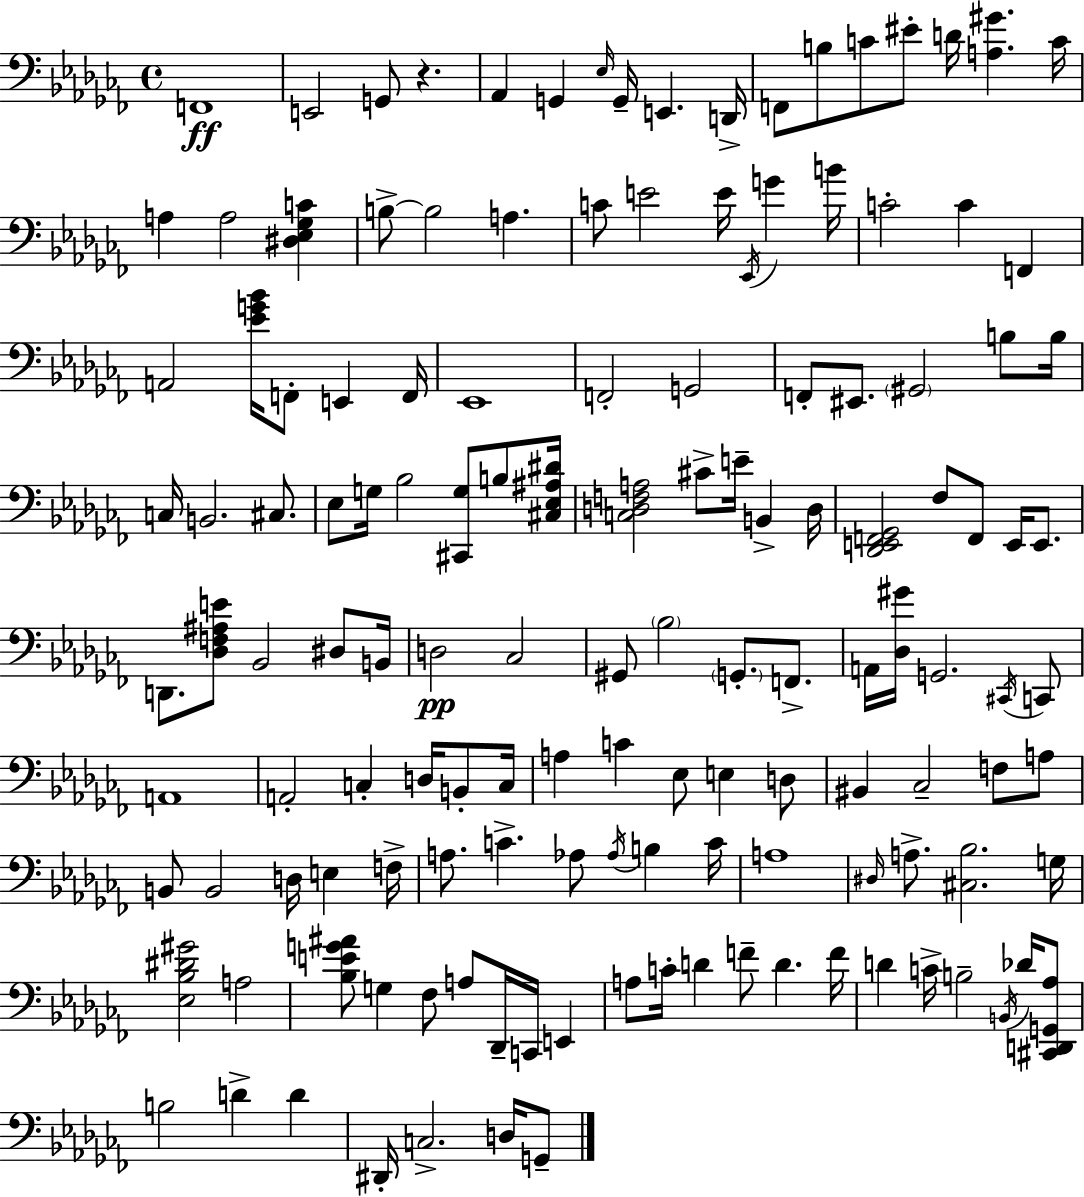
{
  \clef bass
  \time 4/4
  \defaultTimeSignature
  \key aes \minor
  f,1\ff | e,2 g,8 r4. | aes,4 g,4 \grace { ees16 } g,16-- e,4. d,16-> | f,8 b8 c'8 eis'8-. d'16 <a gis'>4. c'16 | \break a4 a2 <dis ees ges c'>4 | b8->~ b2 a4. | c'8 e'2 e'16 \acciaccatura { ees,16 } g'4 b'16 | c'2-. c'4 f,4 | \break a,2 <ees' g' bes'>16 f,8-. e,4 f,16 | ees,1 | f,2-. g,2 | f,8-. eis,8. \parenthesize gis,2 b8 b16 | \break c16 b,2. cis8. | ees8 g16 bes2 <cis, g>8 b8 <cis ees ais dis'>16 | <c d f a>2 cis'8-> e'16-- b,4-> d16 | <des, e, f, ges,>2 fes8 f,8 e,16 e,8. | \break d,8. <des f ais e'>8 bes,2 dis8 b,16 | d2\pp ces2 | gis,8 \parenthesize bes2 \parenthesize g,8.-. f,8.-> | a,16 <des gis'>16 g,2. \acciaccatura { cis,16 } c,8 | \break a,1 | a,2-. c4-. d16 b,8-. c16 | a4 c'4 ees8 e4 d8 | bis,4 ces2-- f8 a8 | \break b,8 b,2 d16 e4 f16-> | a8. c'4.-> aes8 \acciaccatura { aes16 } b4 c'16 | a1 | \grace { dis16 } a8.-> <cis bes>2. g16 | \break <ees bes dis' gis'>2 a2 | <bes e' g' ais'>8 g4 fes8 a8 des,16-- c,16 e,4 | a8 c'16-. d'4 f'8-- d'4. f'16 | d'4 c'16-> b2-- \acciaccatura { b,16 } des'16 <cis, d, g, aes>8 | \break b2 d'4-> d'4 | dis,16-. c2.-> d16 g,8-- | \bar "|."
}